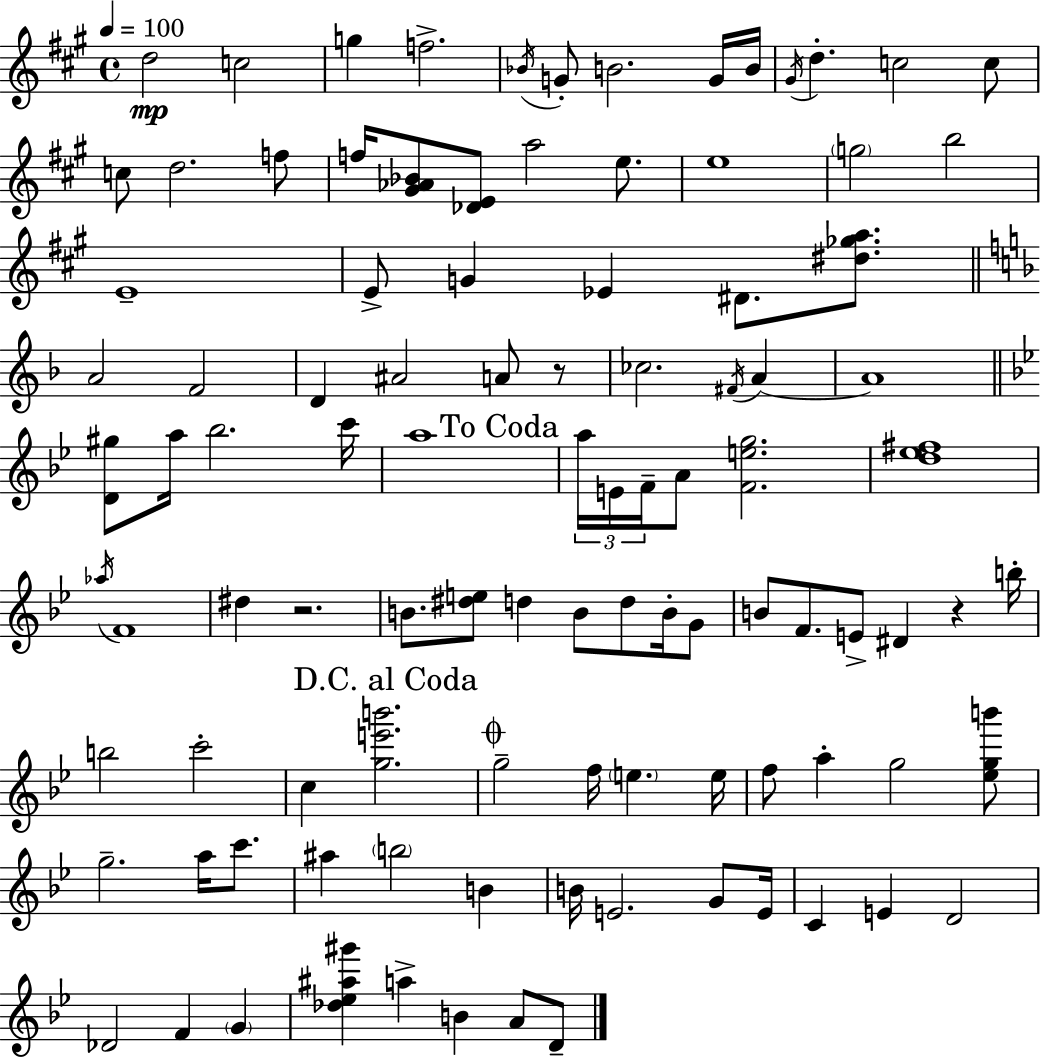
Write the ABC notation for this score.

X:1
T:
M:C
L:1/8
Q:1/4=100
K:A
!mp!d4 =c4 | =g2 !accent!=f6 | {/_B/2} .=G =B6 =G/2 =B/2 | {/G/2} .d3 =c4 =c |
=c d6 =f | =f/2 [G_A_B] [_DE] =a4 e3/2 | e8 | =g4 b4 |
!tenuto!E8 | !accent!E =G2 _E2 ^D3/2 [^d_ga]3/2 ||
K:F
A4 F4 | D2 ^A4 =A z | _c6 {/^F/2} A2- | A8 ||
K:Bb
[D^g] a/2 b6 c'/2 | a8 "^To Coda"| (3a/2 =E/2 !tenuto!F/2 A [F=eg]6 | [de^f]8 |
{/_a/2} F8 | ^d2 z6 | =B3/2 [^d=e] =d2 =B =d .=B/2 G | =B F3/2 !accent!=E ^D2 z2 .=b/2 |
=b4 .c'4 | c2 [g=e'=b']6 "^D.C. al Coda"| !coda!!tenuto!g4 f/2 =e3 =e/2 | f .a2 g4 [eg=b'] |
!tenuto!g6 a/2 c'3/2 | ^a2 =b4 =B2 | =B/2 =E6 G =E/2 | C2 =E2 D4 |
_D4 F2 G2 | [_de^a^g']2 !accent!=a2 =B2 =A !tenuto!=D |]